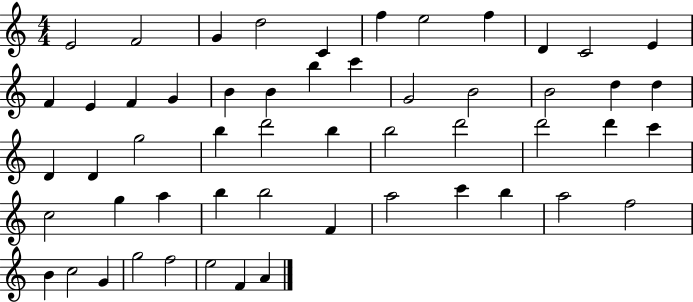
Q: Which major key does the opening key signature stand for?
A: C major